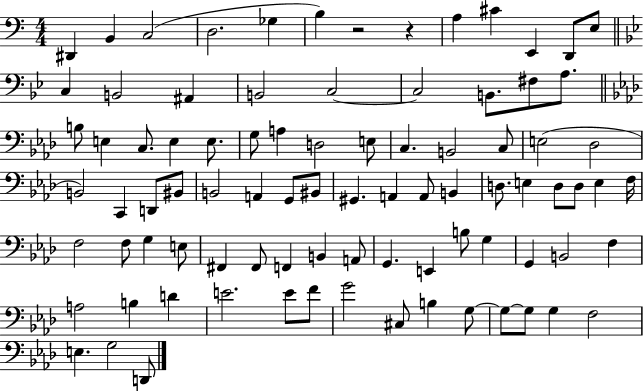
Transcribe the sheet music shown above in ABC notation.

X:1
T:
M:4/4
L:1/8
K:C clef=bass
^D,,2 B,,2 (C,4 | D,6 _G,2 | B,2) z4 z2 | A,2 ^C2 E,,2 D,, E, ||
K:Bb clef=bass
C,2 =B,,4 ^A,,2 | =B,,4 C,4- | C,4 =B,,3/2 ^F, A,3/2 ||
K:Ab clef=bass
=B, =E,2 C,3/2 =E,2 =E,3/2 | G, =A,2 =D,4 =E, | C,3 =B,,4 C, | (=E,4 D,4 |
=B,,4) C,,2 =D,, ^B,, | =B,,4 =A,,2 G,, ^B,, | ^G,,3 =A,,2 =A,, =B,,2 | =D,3/2 =E,2 =D, =D, =E,2 F,/2 |
F,4 F, G,2 =E, | ^F,,2 ^F,, =F,,2 =B,,2 =A,, | G,,3 =E,,2 =B, G,2 | G,,2 =B,,4 F,2 |
=A,4 =B,2 =D2 | =E6 =E F | G4 ^C, =B,2 G,- | G,- G, G,2 F,4 |
=E,3 G,4 =D,, |]